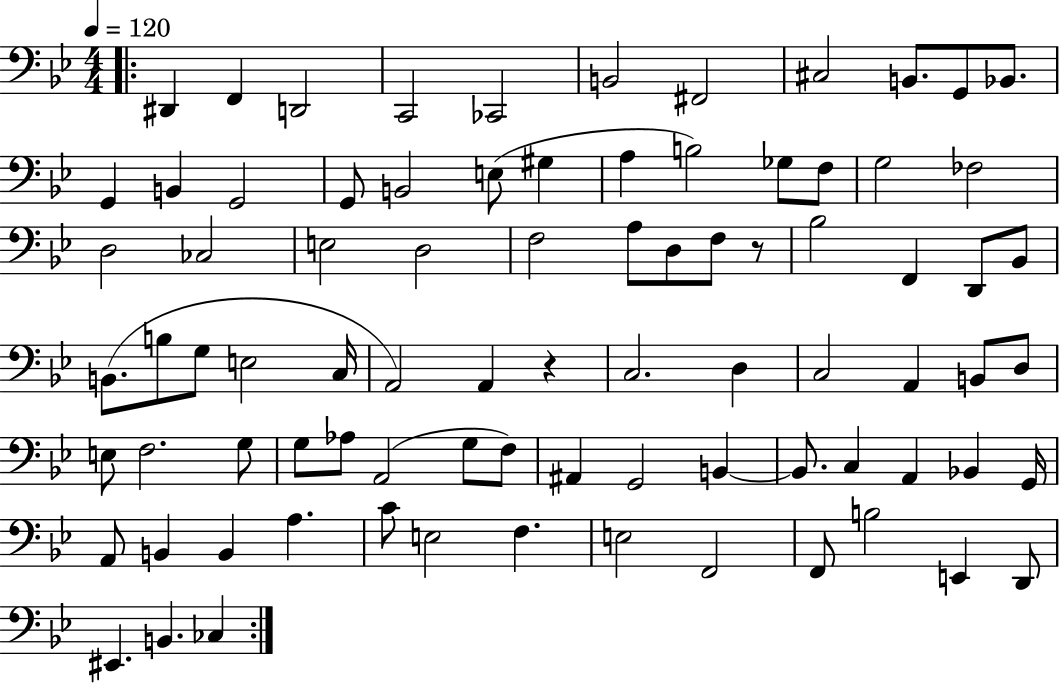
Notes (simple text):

D#2/q F2/q D2/h C2/h Cb2/h B2/h F#2/h C#3/h B2/e. G2/e Bb2/e. G2/q B2/q G2/h G2/e B2/h E3/e G#3/q A3/q B3/h Gb3/e F3/e G3/h Fb3/h D3/h Cb3/h E3/h D3/h F3/h A3/e D3/e F3/e R/e Bb3/h F2/q D2/e Bb2/e B2/e. B3/e G3/e E3/h C3/s A2/h A2/q R/q C3/h. D3/q C3/h A2/q B2/e D3/e E3/e F3/h. G3/e G3/e Ab3/e A2/h G3/e F3/e A#2/q G2/h B2/q B2/e. C3/q A2/q Bb2/q G2/s A2/e B2/q B2/q A3/q. C4/e E3/h F3/q. E3/h F2/h F2/e B3/h E2/q D2/e E#2/q. B2/q. Cb3/q